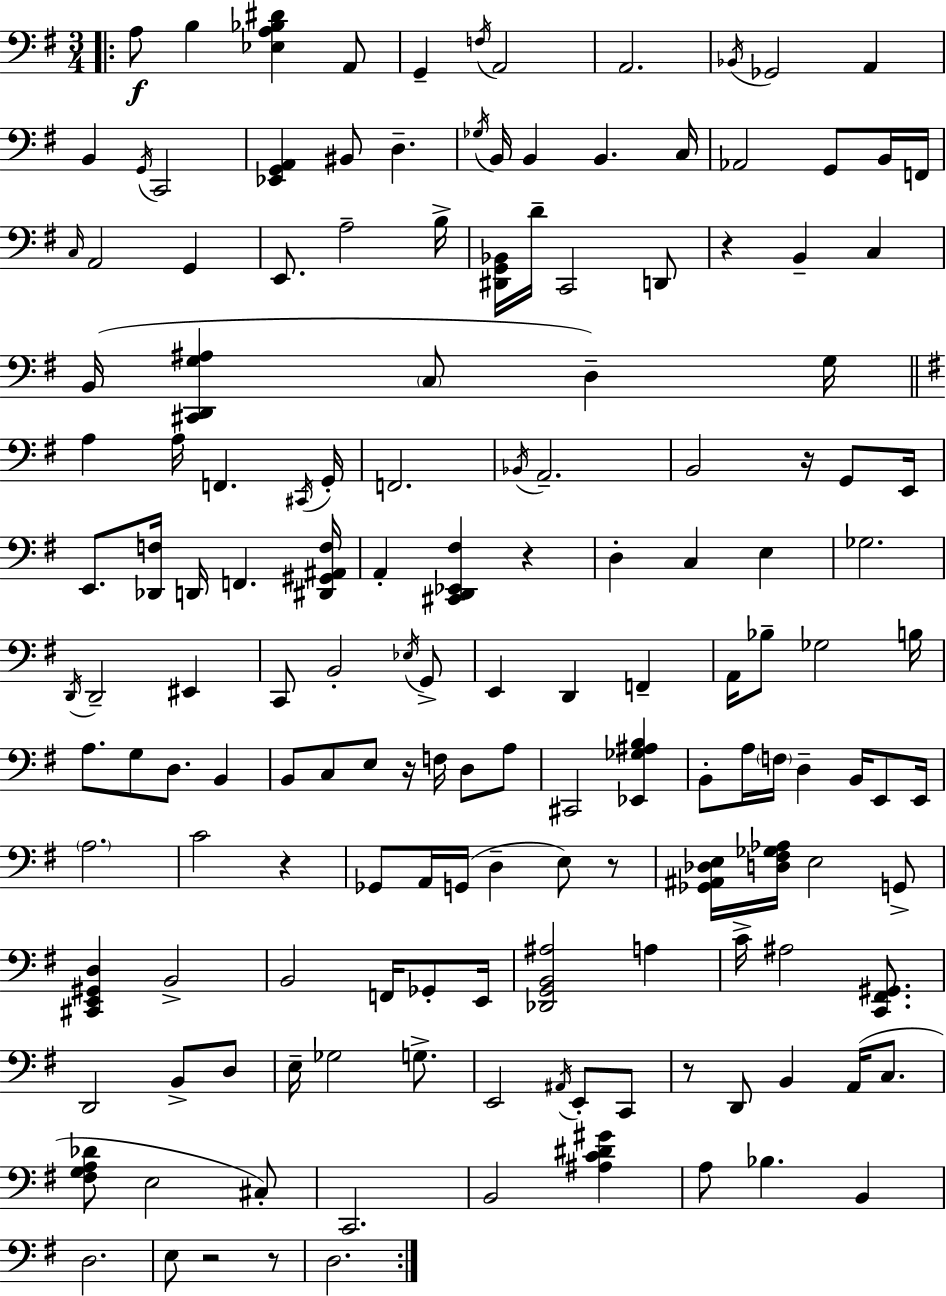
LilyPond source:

{
  \clef bass
  \numericTimeSignature
  \time 3/4
  \key e \minor
  \repeat volta 2 { \bar ".|:" a8\f b4 <ees a bes dis'>4 a,8 | g,4-- \acciaccatura { f16 } a,2 | a,2. | \acciaccatura { bes,16 } ges,2 a,4 | \break b,4 \acciaccatura { g,16 } c,2 | <ees, g, a,>4 bis,8 d4.-- | \acciaccatura { ges16 } b,16 b,4 b,4. c16 | aes,2 g,8 b,16 f,16 | \break \grace { c16 } a,2 g,4 | e,8. a2-- b16-> | <dis, g, bes,>16 d'16-- c,2 d,8 | r4 b,4-- c4 | \break b,16( <cis, d, g ais>4 \parenthesize c8 d4--) g16 | \bar "||" \break \key g \major a4 a16 f,4. \acciaccatura { cis,16 } g,16-. | f,2. | \acciaccatura { bes,16 } a,2.-- | b,2 r16 g,8 e,16 | \break e,8. <des, f>16 d,16 f,4. <dis, gis, ais, f>16 | a,4-. <cis, d, ees, fis>4 r4 | d4-. c4 e4 | ges2. | \break \acciaccatura { d,16 } d,2-- eis,4 | c,8 b,2-. \acciaccatura { ees16 } g,8-> | e,4 d,4 f,4-- | a,16 bes8-- ges2 b16 | \break a8. g8 d8. b,4 | b,8 c8 e8 r16 f16 d8 a8 | cis,2 <ees, ges ais b>4 | b,8-. a16 \parenthesize f16 d4-- b,16 e,8 e,16 | \break \parenthesize a2. | c'2 r4 | ges,8 a,16 g,16( d4-- e8) r8 | <ges, ais, des e>16 <d fis ges aes>16 e2 g,8-> | \break <cis, e, gis, d>4 b,2-> | b,2 f,16 ges,8-. e,16 | <des, g, b, ais>2 a4 | c'16-> ais2 <c, fis, gis,>8. | \break d,2 b,8-> d8 | e16-- ges2 g8.-> | e,2 \acciaccatura { ais,16 } e,8-. c,8 | r8 d,8 b,4 a,16( c8. | \break <fis g a des'>8 e2 cis8-.) | c,2. | b,2 <ais c' dis' gis'>4 | a8 bes4. b,4 | \break d2. | e8 r2 r8 | d2. | }
}